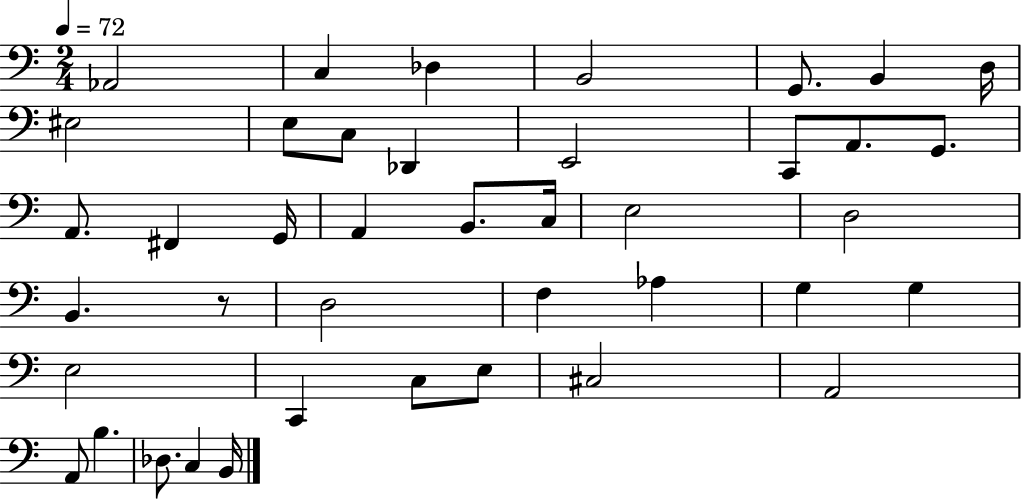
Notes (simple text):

Ab2/h C3/q Db3/q B2/h G2/e. B2/q D3/s E#3/h E3/e C3/e Db2/q E2/h C2/e A2/e. G2/e. A2/e. F#2/q G2/s A2/q B2/e. C3/s E3/h D3/h B2/q. R/e D3/h F3/q Ab3/q G3/q G3/q E3/h C2/q C3/e E3/e C#3/h A2/h A2/e B3/q. Db3/e. C3/q B2/s